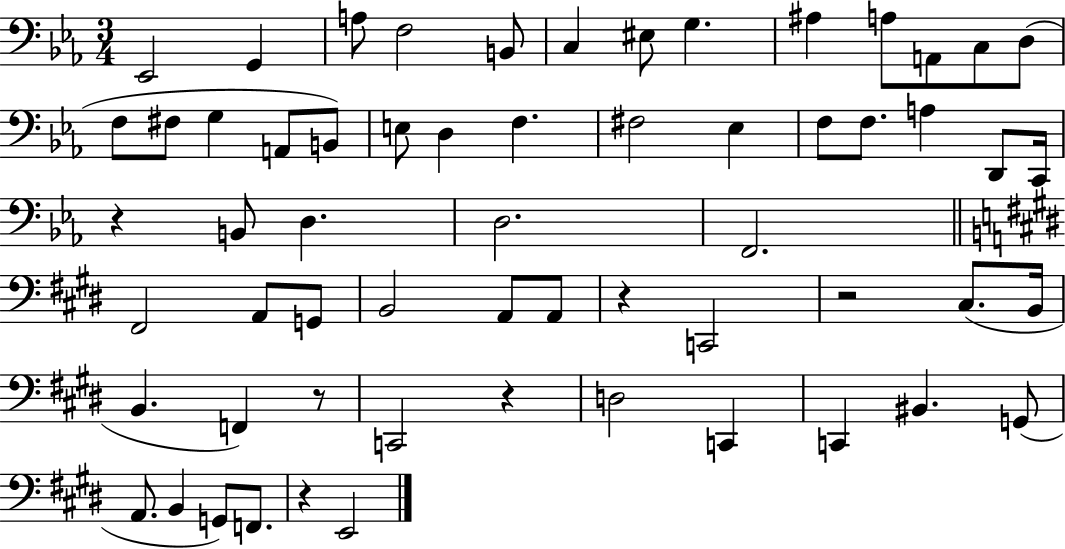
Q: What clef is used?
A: bass